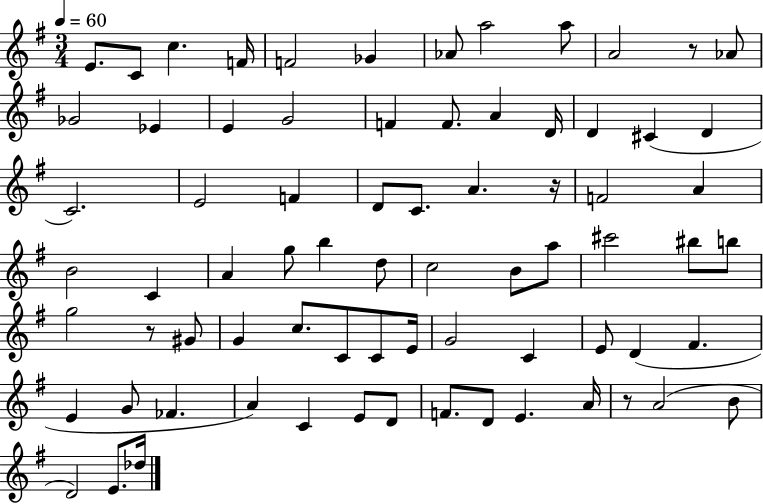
X:1
T:
M:3/4
L:1/8
Q:1/4=60
K:G
E3/2 C c3 =F/2 | =F4 _G2 | _A =a4 =a | A4 z _A |
_G4 _E2 | E2 G4 | =F2 =F3/2 A2 D/2 | D2 (^C2 D2 |
C6) | E4 =F2 | D C3/2 A3 z/2 | =F4 A2 |
B4 C2 | A2 g b2 d | c4 B a | ^c'4 ^b =b |
g4 z ^G | G2 c3/2 C C E/2 | G4 C2 | E (D2 F3 |
E2 G _F3 | A2) C2 E D | =F3/2 D E3 A/2 | z (A4 B |
D4) E3/2 _d/2 |]